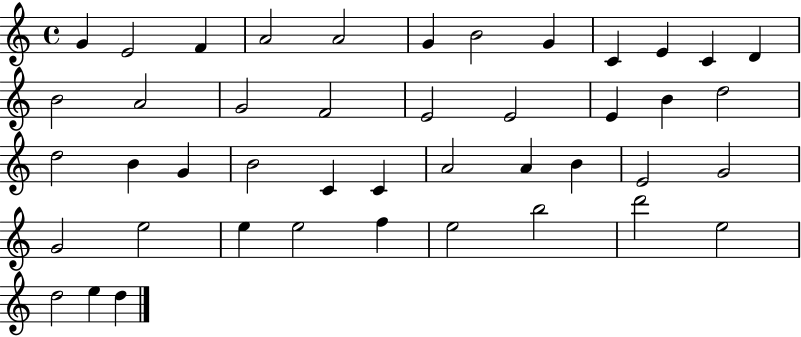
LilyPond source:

{
  \clef treble
  \time 4/4
  \defaultTimeSignature
  \key c \major
  g'4 e'2 f'4 | a'2 a'2 | g'4 b'2 g'4 | c'4 e'4 c'4 d'4 | \break b'2 a'2 | g'2 f'2 | e'2 e'2 | e'4 b'4 d''2 | \break d''2 b'4 g'4 | b'2 c'4 c'4 | a'2 a'4 b'4 | e'2 g'2 | \break g'2 e''2 | e''4 e''2 f''4 | e''2 b''2 | d'''2 e''2 | \break d''2 e''4 d''4 | \bar "|."
}